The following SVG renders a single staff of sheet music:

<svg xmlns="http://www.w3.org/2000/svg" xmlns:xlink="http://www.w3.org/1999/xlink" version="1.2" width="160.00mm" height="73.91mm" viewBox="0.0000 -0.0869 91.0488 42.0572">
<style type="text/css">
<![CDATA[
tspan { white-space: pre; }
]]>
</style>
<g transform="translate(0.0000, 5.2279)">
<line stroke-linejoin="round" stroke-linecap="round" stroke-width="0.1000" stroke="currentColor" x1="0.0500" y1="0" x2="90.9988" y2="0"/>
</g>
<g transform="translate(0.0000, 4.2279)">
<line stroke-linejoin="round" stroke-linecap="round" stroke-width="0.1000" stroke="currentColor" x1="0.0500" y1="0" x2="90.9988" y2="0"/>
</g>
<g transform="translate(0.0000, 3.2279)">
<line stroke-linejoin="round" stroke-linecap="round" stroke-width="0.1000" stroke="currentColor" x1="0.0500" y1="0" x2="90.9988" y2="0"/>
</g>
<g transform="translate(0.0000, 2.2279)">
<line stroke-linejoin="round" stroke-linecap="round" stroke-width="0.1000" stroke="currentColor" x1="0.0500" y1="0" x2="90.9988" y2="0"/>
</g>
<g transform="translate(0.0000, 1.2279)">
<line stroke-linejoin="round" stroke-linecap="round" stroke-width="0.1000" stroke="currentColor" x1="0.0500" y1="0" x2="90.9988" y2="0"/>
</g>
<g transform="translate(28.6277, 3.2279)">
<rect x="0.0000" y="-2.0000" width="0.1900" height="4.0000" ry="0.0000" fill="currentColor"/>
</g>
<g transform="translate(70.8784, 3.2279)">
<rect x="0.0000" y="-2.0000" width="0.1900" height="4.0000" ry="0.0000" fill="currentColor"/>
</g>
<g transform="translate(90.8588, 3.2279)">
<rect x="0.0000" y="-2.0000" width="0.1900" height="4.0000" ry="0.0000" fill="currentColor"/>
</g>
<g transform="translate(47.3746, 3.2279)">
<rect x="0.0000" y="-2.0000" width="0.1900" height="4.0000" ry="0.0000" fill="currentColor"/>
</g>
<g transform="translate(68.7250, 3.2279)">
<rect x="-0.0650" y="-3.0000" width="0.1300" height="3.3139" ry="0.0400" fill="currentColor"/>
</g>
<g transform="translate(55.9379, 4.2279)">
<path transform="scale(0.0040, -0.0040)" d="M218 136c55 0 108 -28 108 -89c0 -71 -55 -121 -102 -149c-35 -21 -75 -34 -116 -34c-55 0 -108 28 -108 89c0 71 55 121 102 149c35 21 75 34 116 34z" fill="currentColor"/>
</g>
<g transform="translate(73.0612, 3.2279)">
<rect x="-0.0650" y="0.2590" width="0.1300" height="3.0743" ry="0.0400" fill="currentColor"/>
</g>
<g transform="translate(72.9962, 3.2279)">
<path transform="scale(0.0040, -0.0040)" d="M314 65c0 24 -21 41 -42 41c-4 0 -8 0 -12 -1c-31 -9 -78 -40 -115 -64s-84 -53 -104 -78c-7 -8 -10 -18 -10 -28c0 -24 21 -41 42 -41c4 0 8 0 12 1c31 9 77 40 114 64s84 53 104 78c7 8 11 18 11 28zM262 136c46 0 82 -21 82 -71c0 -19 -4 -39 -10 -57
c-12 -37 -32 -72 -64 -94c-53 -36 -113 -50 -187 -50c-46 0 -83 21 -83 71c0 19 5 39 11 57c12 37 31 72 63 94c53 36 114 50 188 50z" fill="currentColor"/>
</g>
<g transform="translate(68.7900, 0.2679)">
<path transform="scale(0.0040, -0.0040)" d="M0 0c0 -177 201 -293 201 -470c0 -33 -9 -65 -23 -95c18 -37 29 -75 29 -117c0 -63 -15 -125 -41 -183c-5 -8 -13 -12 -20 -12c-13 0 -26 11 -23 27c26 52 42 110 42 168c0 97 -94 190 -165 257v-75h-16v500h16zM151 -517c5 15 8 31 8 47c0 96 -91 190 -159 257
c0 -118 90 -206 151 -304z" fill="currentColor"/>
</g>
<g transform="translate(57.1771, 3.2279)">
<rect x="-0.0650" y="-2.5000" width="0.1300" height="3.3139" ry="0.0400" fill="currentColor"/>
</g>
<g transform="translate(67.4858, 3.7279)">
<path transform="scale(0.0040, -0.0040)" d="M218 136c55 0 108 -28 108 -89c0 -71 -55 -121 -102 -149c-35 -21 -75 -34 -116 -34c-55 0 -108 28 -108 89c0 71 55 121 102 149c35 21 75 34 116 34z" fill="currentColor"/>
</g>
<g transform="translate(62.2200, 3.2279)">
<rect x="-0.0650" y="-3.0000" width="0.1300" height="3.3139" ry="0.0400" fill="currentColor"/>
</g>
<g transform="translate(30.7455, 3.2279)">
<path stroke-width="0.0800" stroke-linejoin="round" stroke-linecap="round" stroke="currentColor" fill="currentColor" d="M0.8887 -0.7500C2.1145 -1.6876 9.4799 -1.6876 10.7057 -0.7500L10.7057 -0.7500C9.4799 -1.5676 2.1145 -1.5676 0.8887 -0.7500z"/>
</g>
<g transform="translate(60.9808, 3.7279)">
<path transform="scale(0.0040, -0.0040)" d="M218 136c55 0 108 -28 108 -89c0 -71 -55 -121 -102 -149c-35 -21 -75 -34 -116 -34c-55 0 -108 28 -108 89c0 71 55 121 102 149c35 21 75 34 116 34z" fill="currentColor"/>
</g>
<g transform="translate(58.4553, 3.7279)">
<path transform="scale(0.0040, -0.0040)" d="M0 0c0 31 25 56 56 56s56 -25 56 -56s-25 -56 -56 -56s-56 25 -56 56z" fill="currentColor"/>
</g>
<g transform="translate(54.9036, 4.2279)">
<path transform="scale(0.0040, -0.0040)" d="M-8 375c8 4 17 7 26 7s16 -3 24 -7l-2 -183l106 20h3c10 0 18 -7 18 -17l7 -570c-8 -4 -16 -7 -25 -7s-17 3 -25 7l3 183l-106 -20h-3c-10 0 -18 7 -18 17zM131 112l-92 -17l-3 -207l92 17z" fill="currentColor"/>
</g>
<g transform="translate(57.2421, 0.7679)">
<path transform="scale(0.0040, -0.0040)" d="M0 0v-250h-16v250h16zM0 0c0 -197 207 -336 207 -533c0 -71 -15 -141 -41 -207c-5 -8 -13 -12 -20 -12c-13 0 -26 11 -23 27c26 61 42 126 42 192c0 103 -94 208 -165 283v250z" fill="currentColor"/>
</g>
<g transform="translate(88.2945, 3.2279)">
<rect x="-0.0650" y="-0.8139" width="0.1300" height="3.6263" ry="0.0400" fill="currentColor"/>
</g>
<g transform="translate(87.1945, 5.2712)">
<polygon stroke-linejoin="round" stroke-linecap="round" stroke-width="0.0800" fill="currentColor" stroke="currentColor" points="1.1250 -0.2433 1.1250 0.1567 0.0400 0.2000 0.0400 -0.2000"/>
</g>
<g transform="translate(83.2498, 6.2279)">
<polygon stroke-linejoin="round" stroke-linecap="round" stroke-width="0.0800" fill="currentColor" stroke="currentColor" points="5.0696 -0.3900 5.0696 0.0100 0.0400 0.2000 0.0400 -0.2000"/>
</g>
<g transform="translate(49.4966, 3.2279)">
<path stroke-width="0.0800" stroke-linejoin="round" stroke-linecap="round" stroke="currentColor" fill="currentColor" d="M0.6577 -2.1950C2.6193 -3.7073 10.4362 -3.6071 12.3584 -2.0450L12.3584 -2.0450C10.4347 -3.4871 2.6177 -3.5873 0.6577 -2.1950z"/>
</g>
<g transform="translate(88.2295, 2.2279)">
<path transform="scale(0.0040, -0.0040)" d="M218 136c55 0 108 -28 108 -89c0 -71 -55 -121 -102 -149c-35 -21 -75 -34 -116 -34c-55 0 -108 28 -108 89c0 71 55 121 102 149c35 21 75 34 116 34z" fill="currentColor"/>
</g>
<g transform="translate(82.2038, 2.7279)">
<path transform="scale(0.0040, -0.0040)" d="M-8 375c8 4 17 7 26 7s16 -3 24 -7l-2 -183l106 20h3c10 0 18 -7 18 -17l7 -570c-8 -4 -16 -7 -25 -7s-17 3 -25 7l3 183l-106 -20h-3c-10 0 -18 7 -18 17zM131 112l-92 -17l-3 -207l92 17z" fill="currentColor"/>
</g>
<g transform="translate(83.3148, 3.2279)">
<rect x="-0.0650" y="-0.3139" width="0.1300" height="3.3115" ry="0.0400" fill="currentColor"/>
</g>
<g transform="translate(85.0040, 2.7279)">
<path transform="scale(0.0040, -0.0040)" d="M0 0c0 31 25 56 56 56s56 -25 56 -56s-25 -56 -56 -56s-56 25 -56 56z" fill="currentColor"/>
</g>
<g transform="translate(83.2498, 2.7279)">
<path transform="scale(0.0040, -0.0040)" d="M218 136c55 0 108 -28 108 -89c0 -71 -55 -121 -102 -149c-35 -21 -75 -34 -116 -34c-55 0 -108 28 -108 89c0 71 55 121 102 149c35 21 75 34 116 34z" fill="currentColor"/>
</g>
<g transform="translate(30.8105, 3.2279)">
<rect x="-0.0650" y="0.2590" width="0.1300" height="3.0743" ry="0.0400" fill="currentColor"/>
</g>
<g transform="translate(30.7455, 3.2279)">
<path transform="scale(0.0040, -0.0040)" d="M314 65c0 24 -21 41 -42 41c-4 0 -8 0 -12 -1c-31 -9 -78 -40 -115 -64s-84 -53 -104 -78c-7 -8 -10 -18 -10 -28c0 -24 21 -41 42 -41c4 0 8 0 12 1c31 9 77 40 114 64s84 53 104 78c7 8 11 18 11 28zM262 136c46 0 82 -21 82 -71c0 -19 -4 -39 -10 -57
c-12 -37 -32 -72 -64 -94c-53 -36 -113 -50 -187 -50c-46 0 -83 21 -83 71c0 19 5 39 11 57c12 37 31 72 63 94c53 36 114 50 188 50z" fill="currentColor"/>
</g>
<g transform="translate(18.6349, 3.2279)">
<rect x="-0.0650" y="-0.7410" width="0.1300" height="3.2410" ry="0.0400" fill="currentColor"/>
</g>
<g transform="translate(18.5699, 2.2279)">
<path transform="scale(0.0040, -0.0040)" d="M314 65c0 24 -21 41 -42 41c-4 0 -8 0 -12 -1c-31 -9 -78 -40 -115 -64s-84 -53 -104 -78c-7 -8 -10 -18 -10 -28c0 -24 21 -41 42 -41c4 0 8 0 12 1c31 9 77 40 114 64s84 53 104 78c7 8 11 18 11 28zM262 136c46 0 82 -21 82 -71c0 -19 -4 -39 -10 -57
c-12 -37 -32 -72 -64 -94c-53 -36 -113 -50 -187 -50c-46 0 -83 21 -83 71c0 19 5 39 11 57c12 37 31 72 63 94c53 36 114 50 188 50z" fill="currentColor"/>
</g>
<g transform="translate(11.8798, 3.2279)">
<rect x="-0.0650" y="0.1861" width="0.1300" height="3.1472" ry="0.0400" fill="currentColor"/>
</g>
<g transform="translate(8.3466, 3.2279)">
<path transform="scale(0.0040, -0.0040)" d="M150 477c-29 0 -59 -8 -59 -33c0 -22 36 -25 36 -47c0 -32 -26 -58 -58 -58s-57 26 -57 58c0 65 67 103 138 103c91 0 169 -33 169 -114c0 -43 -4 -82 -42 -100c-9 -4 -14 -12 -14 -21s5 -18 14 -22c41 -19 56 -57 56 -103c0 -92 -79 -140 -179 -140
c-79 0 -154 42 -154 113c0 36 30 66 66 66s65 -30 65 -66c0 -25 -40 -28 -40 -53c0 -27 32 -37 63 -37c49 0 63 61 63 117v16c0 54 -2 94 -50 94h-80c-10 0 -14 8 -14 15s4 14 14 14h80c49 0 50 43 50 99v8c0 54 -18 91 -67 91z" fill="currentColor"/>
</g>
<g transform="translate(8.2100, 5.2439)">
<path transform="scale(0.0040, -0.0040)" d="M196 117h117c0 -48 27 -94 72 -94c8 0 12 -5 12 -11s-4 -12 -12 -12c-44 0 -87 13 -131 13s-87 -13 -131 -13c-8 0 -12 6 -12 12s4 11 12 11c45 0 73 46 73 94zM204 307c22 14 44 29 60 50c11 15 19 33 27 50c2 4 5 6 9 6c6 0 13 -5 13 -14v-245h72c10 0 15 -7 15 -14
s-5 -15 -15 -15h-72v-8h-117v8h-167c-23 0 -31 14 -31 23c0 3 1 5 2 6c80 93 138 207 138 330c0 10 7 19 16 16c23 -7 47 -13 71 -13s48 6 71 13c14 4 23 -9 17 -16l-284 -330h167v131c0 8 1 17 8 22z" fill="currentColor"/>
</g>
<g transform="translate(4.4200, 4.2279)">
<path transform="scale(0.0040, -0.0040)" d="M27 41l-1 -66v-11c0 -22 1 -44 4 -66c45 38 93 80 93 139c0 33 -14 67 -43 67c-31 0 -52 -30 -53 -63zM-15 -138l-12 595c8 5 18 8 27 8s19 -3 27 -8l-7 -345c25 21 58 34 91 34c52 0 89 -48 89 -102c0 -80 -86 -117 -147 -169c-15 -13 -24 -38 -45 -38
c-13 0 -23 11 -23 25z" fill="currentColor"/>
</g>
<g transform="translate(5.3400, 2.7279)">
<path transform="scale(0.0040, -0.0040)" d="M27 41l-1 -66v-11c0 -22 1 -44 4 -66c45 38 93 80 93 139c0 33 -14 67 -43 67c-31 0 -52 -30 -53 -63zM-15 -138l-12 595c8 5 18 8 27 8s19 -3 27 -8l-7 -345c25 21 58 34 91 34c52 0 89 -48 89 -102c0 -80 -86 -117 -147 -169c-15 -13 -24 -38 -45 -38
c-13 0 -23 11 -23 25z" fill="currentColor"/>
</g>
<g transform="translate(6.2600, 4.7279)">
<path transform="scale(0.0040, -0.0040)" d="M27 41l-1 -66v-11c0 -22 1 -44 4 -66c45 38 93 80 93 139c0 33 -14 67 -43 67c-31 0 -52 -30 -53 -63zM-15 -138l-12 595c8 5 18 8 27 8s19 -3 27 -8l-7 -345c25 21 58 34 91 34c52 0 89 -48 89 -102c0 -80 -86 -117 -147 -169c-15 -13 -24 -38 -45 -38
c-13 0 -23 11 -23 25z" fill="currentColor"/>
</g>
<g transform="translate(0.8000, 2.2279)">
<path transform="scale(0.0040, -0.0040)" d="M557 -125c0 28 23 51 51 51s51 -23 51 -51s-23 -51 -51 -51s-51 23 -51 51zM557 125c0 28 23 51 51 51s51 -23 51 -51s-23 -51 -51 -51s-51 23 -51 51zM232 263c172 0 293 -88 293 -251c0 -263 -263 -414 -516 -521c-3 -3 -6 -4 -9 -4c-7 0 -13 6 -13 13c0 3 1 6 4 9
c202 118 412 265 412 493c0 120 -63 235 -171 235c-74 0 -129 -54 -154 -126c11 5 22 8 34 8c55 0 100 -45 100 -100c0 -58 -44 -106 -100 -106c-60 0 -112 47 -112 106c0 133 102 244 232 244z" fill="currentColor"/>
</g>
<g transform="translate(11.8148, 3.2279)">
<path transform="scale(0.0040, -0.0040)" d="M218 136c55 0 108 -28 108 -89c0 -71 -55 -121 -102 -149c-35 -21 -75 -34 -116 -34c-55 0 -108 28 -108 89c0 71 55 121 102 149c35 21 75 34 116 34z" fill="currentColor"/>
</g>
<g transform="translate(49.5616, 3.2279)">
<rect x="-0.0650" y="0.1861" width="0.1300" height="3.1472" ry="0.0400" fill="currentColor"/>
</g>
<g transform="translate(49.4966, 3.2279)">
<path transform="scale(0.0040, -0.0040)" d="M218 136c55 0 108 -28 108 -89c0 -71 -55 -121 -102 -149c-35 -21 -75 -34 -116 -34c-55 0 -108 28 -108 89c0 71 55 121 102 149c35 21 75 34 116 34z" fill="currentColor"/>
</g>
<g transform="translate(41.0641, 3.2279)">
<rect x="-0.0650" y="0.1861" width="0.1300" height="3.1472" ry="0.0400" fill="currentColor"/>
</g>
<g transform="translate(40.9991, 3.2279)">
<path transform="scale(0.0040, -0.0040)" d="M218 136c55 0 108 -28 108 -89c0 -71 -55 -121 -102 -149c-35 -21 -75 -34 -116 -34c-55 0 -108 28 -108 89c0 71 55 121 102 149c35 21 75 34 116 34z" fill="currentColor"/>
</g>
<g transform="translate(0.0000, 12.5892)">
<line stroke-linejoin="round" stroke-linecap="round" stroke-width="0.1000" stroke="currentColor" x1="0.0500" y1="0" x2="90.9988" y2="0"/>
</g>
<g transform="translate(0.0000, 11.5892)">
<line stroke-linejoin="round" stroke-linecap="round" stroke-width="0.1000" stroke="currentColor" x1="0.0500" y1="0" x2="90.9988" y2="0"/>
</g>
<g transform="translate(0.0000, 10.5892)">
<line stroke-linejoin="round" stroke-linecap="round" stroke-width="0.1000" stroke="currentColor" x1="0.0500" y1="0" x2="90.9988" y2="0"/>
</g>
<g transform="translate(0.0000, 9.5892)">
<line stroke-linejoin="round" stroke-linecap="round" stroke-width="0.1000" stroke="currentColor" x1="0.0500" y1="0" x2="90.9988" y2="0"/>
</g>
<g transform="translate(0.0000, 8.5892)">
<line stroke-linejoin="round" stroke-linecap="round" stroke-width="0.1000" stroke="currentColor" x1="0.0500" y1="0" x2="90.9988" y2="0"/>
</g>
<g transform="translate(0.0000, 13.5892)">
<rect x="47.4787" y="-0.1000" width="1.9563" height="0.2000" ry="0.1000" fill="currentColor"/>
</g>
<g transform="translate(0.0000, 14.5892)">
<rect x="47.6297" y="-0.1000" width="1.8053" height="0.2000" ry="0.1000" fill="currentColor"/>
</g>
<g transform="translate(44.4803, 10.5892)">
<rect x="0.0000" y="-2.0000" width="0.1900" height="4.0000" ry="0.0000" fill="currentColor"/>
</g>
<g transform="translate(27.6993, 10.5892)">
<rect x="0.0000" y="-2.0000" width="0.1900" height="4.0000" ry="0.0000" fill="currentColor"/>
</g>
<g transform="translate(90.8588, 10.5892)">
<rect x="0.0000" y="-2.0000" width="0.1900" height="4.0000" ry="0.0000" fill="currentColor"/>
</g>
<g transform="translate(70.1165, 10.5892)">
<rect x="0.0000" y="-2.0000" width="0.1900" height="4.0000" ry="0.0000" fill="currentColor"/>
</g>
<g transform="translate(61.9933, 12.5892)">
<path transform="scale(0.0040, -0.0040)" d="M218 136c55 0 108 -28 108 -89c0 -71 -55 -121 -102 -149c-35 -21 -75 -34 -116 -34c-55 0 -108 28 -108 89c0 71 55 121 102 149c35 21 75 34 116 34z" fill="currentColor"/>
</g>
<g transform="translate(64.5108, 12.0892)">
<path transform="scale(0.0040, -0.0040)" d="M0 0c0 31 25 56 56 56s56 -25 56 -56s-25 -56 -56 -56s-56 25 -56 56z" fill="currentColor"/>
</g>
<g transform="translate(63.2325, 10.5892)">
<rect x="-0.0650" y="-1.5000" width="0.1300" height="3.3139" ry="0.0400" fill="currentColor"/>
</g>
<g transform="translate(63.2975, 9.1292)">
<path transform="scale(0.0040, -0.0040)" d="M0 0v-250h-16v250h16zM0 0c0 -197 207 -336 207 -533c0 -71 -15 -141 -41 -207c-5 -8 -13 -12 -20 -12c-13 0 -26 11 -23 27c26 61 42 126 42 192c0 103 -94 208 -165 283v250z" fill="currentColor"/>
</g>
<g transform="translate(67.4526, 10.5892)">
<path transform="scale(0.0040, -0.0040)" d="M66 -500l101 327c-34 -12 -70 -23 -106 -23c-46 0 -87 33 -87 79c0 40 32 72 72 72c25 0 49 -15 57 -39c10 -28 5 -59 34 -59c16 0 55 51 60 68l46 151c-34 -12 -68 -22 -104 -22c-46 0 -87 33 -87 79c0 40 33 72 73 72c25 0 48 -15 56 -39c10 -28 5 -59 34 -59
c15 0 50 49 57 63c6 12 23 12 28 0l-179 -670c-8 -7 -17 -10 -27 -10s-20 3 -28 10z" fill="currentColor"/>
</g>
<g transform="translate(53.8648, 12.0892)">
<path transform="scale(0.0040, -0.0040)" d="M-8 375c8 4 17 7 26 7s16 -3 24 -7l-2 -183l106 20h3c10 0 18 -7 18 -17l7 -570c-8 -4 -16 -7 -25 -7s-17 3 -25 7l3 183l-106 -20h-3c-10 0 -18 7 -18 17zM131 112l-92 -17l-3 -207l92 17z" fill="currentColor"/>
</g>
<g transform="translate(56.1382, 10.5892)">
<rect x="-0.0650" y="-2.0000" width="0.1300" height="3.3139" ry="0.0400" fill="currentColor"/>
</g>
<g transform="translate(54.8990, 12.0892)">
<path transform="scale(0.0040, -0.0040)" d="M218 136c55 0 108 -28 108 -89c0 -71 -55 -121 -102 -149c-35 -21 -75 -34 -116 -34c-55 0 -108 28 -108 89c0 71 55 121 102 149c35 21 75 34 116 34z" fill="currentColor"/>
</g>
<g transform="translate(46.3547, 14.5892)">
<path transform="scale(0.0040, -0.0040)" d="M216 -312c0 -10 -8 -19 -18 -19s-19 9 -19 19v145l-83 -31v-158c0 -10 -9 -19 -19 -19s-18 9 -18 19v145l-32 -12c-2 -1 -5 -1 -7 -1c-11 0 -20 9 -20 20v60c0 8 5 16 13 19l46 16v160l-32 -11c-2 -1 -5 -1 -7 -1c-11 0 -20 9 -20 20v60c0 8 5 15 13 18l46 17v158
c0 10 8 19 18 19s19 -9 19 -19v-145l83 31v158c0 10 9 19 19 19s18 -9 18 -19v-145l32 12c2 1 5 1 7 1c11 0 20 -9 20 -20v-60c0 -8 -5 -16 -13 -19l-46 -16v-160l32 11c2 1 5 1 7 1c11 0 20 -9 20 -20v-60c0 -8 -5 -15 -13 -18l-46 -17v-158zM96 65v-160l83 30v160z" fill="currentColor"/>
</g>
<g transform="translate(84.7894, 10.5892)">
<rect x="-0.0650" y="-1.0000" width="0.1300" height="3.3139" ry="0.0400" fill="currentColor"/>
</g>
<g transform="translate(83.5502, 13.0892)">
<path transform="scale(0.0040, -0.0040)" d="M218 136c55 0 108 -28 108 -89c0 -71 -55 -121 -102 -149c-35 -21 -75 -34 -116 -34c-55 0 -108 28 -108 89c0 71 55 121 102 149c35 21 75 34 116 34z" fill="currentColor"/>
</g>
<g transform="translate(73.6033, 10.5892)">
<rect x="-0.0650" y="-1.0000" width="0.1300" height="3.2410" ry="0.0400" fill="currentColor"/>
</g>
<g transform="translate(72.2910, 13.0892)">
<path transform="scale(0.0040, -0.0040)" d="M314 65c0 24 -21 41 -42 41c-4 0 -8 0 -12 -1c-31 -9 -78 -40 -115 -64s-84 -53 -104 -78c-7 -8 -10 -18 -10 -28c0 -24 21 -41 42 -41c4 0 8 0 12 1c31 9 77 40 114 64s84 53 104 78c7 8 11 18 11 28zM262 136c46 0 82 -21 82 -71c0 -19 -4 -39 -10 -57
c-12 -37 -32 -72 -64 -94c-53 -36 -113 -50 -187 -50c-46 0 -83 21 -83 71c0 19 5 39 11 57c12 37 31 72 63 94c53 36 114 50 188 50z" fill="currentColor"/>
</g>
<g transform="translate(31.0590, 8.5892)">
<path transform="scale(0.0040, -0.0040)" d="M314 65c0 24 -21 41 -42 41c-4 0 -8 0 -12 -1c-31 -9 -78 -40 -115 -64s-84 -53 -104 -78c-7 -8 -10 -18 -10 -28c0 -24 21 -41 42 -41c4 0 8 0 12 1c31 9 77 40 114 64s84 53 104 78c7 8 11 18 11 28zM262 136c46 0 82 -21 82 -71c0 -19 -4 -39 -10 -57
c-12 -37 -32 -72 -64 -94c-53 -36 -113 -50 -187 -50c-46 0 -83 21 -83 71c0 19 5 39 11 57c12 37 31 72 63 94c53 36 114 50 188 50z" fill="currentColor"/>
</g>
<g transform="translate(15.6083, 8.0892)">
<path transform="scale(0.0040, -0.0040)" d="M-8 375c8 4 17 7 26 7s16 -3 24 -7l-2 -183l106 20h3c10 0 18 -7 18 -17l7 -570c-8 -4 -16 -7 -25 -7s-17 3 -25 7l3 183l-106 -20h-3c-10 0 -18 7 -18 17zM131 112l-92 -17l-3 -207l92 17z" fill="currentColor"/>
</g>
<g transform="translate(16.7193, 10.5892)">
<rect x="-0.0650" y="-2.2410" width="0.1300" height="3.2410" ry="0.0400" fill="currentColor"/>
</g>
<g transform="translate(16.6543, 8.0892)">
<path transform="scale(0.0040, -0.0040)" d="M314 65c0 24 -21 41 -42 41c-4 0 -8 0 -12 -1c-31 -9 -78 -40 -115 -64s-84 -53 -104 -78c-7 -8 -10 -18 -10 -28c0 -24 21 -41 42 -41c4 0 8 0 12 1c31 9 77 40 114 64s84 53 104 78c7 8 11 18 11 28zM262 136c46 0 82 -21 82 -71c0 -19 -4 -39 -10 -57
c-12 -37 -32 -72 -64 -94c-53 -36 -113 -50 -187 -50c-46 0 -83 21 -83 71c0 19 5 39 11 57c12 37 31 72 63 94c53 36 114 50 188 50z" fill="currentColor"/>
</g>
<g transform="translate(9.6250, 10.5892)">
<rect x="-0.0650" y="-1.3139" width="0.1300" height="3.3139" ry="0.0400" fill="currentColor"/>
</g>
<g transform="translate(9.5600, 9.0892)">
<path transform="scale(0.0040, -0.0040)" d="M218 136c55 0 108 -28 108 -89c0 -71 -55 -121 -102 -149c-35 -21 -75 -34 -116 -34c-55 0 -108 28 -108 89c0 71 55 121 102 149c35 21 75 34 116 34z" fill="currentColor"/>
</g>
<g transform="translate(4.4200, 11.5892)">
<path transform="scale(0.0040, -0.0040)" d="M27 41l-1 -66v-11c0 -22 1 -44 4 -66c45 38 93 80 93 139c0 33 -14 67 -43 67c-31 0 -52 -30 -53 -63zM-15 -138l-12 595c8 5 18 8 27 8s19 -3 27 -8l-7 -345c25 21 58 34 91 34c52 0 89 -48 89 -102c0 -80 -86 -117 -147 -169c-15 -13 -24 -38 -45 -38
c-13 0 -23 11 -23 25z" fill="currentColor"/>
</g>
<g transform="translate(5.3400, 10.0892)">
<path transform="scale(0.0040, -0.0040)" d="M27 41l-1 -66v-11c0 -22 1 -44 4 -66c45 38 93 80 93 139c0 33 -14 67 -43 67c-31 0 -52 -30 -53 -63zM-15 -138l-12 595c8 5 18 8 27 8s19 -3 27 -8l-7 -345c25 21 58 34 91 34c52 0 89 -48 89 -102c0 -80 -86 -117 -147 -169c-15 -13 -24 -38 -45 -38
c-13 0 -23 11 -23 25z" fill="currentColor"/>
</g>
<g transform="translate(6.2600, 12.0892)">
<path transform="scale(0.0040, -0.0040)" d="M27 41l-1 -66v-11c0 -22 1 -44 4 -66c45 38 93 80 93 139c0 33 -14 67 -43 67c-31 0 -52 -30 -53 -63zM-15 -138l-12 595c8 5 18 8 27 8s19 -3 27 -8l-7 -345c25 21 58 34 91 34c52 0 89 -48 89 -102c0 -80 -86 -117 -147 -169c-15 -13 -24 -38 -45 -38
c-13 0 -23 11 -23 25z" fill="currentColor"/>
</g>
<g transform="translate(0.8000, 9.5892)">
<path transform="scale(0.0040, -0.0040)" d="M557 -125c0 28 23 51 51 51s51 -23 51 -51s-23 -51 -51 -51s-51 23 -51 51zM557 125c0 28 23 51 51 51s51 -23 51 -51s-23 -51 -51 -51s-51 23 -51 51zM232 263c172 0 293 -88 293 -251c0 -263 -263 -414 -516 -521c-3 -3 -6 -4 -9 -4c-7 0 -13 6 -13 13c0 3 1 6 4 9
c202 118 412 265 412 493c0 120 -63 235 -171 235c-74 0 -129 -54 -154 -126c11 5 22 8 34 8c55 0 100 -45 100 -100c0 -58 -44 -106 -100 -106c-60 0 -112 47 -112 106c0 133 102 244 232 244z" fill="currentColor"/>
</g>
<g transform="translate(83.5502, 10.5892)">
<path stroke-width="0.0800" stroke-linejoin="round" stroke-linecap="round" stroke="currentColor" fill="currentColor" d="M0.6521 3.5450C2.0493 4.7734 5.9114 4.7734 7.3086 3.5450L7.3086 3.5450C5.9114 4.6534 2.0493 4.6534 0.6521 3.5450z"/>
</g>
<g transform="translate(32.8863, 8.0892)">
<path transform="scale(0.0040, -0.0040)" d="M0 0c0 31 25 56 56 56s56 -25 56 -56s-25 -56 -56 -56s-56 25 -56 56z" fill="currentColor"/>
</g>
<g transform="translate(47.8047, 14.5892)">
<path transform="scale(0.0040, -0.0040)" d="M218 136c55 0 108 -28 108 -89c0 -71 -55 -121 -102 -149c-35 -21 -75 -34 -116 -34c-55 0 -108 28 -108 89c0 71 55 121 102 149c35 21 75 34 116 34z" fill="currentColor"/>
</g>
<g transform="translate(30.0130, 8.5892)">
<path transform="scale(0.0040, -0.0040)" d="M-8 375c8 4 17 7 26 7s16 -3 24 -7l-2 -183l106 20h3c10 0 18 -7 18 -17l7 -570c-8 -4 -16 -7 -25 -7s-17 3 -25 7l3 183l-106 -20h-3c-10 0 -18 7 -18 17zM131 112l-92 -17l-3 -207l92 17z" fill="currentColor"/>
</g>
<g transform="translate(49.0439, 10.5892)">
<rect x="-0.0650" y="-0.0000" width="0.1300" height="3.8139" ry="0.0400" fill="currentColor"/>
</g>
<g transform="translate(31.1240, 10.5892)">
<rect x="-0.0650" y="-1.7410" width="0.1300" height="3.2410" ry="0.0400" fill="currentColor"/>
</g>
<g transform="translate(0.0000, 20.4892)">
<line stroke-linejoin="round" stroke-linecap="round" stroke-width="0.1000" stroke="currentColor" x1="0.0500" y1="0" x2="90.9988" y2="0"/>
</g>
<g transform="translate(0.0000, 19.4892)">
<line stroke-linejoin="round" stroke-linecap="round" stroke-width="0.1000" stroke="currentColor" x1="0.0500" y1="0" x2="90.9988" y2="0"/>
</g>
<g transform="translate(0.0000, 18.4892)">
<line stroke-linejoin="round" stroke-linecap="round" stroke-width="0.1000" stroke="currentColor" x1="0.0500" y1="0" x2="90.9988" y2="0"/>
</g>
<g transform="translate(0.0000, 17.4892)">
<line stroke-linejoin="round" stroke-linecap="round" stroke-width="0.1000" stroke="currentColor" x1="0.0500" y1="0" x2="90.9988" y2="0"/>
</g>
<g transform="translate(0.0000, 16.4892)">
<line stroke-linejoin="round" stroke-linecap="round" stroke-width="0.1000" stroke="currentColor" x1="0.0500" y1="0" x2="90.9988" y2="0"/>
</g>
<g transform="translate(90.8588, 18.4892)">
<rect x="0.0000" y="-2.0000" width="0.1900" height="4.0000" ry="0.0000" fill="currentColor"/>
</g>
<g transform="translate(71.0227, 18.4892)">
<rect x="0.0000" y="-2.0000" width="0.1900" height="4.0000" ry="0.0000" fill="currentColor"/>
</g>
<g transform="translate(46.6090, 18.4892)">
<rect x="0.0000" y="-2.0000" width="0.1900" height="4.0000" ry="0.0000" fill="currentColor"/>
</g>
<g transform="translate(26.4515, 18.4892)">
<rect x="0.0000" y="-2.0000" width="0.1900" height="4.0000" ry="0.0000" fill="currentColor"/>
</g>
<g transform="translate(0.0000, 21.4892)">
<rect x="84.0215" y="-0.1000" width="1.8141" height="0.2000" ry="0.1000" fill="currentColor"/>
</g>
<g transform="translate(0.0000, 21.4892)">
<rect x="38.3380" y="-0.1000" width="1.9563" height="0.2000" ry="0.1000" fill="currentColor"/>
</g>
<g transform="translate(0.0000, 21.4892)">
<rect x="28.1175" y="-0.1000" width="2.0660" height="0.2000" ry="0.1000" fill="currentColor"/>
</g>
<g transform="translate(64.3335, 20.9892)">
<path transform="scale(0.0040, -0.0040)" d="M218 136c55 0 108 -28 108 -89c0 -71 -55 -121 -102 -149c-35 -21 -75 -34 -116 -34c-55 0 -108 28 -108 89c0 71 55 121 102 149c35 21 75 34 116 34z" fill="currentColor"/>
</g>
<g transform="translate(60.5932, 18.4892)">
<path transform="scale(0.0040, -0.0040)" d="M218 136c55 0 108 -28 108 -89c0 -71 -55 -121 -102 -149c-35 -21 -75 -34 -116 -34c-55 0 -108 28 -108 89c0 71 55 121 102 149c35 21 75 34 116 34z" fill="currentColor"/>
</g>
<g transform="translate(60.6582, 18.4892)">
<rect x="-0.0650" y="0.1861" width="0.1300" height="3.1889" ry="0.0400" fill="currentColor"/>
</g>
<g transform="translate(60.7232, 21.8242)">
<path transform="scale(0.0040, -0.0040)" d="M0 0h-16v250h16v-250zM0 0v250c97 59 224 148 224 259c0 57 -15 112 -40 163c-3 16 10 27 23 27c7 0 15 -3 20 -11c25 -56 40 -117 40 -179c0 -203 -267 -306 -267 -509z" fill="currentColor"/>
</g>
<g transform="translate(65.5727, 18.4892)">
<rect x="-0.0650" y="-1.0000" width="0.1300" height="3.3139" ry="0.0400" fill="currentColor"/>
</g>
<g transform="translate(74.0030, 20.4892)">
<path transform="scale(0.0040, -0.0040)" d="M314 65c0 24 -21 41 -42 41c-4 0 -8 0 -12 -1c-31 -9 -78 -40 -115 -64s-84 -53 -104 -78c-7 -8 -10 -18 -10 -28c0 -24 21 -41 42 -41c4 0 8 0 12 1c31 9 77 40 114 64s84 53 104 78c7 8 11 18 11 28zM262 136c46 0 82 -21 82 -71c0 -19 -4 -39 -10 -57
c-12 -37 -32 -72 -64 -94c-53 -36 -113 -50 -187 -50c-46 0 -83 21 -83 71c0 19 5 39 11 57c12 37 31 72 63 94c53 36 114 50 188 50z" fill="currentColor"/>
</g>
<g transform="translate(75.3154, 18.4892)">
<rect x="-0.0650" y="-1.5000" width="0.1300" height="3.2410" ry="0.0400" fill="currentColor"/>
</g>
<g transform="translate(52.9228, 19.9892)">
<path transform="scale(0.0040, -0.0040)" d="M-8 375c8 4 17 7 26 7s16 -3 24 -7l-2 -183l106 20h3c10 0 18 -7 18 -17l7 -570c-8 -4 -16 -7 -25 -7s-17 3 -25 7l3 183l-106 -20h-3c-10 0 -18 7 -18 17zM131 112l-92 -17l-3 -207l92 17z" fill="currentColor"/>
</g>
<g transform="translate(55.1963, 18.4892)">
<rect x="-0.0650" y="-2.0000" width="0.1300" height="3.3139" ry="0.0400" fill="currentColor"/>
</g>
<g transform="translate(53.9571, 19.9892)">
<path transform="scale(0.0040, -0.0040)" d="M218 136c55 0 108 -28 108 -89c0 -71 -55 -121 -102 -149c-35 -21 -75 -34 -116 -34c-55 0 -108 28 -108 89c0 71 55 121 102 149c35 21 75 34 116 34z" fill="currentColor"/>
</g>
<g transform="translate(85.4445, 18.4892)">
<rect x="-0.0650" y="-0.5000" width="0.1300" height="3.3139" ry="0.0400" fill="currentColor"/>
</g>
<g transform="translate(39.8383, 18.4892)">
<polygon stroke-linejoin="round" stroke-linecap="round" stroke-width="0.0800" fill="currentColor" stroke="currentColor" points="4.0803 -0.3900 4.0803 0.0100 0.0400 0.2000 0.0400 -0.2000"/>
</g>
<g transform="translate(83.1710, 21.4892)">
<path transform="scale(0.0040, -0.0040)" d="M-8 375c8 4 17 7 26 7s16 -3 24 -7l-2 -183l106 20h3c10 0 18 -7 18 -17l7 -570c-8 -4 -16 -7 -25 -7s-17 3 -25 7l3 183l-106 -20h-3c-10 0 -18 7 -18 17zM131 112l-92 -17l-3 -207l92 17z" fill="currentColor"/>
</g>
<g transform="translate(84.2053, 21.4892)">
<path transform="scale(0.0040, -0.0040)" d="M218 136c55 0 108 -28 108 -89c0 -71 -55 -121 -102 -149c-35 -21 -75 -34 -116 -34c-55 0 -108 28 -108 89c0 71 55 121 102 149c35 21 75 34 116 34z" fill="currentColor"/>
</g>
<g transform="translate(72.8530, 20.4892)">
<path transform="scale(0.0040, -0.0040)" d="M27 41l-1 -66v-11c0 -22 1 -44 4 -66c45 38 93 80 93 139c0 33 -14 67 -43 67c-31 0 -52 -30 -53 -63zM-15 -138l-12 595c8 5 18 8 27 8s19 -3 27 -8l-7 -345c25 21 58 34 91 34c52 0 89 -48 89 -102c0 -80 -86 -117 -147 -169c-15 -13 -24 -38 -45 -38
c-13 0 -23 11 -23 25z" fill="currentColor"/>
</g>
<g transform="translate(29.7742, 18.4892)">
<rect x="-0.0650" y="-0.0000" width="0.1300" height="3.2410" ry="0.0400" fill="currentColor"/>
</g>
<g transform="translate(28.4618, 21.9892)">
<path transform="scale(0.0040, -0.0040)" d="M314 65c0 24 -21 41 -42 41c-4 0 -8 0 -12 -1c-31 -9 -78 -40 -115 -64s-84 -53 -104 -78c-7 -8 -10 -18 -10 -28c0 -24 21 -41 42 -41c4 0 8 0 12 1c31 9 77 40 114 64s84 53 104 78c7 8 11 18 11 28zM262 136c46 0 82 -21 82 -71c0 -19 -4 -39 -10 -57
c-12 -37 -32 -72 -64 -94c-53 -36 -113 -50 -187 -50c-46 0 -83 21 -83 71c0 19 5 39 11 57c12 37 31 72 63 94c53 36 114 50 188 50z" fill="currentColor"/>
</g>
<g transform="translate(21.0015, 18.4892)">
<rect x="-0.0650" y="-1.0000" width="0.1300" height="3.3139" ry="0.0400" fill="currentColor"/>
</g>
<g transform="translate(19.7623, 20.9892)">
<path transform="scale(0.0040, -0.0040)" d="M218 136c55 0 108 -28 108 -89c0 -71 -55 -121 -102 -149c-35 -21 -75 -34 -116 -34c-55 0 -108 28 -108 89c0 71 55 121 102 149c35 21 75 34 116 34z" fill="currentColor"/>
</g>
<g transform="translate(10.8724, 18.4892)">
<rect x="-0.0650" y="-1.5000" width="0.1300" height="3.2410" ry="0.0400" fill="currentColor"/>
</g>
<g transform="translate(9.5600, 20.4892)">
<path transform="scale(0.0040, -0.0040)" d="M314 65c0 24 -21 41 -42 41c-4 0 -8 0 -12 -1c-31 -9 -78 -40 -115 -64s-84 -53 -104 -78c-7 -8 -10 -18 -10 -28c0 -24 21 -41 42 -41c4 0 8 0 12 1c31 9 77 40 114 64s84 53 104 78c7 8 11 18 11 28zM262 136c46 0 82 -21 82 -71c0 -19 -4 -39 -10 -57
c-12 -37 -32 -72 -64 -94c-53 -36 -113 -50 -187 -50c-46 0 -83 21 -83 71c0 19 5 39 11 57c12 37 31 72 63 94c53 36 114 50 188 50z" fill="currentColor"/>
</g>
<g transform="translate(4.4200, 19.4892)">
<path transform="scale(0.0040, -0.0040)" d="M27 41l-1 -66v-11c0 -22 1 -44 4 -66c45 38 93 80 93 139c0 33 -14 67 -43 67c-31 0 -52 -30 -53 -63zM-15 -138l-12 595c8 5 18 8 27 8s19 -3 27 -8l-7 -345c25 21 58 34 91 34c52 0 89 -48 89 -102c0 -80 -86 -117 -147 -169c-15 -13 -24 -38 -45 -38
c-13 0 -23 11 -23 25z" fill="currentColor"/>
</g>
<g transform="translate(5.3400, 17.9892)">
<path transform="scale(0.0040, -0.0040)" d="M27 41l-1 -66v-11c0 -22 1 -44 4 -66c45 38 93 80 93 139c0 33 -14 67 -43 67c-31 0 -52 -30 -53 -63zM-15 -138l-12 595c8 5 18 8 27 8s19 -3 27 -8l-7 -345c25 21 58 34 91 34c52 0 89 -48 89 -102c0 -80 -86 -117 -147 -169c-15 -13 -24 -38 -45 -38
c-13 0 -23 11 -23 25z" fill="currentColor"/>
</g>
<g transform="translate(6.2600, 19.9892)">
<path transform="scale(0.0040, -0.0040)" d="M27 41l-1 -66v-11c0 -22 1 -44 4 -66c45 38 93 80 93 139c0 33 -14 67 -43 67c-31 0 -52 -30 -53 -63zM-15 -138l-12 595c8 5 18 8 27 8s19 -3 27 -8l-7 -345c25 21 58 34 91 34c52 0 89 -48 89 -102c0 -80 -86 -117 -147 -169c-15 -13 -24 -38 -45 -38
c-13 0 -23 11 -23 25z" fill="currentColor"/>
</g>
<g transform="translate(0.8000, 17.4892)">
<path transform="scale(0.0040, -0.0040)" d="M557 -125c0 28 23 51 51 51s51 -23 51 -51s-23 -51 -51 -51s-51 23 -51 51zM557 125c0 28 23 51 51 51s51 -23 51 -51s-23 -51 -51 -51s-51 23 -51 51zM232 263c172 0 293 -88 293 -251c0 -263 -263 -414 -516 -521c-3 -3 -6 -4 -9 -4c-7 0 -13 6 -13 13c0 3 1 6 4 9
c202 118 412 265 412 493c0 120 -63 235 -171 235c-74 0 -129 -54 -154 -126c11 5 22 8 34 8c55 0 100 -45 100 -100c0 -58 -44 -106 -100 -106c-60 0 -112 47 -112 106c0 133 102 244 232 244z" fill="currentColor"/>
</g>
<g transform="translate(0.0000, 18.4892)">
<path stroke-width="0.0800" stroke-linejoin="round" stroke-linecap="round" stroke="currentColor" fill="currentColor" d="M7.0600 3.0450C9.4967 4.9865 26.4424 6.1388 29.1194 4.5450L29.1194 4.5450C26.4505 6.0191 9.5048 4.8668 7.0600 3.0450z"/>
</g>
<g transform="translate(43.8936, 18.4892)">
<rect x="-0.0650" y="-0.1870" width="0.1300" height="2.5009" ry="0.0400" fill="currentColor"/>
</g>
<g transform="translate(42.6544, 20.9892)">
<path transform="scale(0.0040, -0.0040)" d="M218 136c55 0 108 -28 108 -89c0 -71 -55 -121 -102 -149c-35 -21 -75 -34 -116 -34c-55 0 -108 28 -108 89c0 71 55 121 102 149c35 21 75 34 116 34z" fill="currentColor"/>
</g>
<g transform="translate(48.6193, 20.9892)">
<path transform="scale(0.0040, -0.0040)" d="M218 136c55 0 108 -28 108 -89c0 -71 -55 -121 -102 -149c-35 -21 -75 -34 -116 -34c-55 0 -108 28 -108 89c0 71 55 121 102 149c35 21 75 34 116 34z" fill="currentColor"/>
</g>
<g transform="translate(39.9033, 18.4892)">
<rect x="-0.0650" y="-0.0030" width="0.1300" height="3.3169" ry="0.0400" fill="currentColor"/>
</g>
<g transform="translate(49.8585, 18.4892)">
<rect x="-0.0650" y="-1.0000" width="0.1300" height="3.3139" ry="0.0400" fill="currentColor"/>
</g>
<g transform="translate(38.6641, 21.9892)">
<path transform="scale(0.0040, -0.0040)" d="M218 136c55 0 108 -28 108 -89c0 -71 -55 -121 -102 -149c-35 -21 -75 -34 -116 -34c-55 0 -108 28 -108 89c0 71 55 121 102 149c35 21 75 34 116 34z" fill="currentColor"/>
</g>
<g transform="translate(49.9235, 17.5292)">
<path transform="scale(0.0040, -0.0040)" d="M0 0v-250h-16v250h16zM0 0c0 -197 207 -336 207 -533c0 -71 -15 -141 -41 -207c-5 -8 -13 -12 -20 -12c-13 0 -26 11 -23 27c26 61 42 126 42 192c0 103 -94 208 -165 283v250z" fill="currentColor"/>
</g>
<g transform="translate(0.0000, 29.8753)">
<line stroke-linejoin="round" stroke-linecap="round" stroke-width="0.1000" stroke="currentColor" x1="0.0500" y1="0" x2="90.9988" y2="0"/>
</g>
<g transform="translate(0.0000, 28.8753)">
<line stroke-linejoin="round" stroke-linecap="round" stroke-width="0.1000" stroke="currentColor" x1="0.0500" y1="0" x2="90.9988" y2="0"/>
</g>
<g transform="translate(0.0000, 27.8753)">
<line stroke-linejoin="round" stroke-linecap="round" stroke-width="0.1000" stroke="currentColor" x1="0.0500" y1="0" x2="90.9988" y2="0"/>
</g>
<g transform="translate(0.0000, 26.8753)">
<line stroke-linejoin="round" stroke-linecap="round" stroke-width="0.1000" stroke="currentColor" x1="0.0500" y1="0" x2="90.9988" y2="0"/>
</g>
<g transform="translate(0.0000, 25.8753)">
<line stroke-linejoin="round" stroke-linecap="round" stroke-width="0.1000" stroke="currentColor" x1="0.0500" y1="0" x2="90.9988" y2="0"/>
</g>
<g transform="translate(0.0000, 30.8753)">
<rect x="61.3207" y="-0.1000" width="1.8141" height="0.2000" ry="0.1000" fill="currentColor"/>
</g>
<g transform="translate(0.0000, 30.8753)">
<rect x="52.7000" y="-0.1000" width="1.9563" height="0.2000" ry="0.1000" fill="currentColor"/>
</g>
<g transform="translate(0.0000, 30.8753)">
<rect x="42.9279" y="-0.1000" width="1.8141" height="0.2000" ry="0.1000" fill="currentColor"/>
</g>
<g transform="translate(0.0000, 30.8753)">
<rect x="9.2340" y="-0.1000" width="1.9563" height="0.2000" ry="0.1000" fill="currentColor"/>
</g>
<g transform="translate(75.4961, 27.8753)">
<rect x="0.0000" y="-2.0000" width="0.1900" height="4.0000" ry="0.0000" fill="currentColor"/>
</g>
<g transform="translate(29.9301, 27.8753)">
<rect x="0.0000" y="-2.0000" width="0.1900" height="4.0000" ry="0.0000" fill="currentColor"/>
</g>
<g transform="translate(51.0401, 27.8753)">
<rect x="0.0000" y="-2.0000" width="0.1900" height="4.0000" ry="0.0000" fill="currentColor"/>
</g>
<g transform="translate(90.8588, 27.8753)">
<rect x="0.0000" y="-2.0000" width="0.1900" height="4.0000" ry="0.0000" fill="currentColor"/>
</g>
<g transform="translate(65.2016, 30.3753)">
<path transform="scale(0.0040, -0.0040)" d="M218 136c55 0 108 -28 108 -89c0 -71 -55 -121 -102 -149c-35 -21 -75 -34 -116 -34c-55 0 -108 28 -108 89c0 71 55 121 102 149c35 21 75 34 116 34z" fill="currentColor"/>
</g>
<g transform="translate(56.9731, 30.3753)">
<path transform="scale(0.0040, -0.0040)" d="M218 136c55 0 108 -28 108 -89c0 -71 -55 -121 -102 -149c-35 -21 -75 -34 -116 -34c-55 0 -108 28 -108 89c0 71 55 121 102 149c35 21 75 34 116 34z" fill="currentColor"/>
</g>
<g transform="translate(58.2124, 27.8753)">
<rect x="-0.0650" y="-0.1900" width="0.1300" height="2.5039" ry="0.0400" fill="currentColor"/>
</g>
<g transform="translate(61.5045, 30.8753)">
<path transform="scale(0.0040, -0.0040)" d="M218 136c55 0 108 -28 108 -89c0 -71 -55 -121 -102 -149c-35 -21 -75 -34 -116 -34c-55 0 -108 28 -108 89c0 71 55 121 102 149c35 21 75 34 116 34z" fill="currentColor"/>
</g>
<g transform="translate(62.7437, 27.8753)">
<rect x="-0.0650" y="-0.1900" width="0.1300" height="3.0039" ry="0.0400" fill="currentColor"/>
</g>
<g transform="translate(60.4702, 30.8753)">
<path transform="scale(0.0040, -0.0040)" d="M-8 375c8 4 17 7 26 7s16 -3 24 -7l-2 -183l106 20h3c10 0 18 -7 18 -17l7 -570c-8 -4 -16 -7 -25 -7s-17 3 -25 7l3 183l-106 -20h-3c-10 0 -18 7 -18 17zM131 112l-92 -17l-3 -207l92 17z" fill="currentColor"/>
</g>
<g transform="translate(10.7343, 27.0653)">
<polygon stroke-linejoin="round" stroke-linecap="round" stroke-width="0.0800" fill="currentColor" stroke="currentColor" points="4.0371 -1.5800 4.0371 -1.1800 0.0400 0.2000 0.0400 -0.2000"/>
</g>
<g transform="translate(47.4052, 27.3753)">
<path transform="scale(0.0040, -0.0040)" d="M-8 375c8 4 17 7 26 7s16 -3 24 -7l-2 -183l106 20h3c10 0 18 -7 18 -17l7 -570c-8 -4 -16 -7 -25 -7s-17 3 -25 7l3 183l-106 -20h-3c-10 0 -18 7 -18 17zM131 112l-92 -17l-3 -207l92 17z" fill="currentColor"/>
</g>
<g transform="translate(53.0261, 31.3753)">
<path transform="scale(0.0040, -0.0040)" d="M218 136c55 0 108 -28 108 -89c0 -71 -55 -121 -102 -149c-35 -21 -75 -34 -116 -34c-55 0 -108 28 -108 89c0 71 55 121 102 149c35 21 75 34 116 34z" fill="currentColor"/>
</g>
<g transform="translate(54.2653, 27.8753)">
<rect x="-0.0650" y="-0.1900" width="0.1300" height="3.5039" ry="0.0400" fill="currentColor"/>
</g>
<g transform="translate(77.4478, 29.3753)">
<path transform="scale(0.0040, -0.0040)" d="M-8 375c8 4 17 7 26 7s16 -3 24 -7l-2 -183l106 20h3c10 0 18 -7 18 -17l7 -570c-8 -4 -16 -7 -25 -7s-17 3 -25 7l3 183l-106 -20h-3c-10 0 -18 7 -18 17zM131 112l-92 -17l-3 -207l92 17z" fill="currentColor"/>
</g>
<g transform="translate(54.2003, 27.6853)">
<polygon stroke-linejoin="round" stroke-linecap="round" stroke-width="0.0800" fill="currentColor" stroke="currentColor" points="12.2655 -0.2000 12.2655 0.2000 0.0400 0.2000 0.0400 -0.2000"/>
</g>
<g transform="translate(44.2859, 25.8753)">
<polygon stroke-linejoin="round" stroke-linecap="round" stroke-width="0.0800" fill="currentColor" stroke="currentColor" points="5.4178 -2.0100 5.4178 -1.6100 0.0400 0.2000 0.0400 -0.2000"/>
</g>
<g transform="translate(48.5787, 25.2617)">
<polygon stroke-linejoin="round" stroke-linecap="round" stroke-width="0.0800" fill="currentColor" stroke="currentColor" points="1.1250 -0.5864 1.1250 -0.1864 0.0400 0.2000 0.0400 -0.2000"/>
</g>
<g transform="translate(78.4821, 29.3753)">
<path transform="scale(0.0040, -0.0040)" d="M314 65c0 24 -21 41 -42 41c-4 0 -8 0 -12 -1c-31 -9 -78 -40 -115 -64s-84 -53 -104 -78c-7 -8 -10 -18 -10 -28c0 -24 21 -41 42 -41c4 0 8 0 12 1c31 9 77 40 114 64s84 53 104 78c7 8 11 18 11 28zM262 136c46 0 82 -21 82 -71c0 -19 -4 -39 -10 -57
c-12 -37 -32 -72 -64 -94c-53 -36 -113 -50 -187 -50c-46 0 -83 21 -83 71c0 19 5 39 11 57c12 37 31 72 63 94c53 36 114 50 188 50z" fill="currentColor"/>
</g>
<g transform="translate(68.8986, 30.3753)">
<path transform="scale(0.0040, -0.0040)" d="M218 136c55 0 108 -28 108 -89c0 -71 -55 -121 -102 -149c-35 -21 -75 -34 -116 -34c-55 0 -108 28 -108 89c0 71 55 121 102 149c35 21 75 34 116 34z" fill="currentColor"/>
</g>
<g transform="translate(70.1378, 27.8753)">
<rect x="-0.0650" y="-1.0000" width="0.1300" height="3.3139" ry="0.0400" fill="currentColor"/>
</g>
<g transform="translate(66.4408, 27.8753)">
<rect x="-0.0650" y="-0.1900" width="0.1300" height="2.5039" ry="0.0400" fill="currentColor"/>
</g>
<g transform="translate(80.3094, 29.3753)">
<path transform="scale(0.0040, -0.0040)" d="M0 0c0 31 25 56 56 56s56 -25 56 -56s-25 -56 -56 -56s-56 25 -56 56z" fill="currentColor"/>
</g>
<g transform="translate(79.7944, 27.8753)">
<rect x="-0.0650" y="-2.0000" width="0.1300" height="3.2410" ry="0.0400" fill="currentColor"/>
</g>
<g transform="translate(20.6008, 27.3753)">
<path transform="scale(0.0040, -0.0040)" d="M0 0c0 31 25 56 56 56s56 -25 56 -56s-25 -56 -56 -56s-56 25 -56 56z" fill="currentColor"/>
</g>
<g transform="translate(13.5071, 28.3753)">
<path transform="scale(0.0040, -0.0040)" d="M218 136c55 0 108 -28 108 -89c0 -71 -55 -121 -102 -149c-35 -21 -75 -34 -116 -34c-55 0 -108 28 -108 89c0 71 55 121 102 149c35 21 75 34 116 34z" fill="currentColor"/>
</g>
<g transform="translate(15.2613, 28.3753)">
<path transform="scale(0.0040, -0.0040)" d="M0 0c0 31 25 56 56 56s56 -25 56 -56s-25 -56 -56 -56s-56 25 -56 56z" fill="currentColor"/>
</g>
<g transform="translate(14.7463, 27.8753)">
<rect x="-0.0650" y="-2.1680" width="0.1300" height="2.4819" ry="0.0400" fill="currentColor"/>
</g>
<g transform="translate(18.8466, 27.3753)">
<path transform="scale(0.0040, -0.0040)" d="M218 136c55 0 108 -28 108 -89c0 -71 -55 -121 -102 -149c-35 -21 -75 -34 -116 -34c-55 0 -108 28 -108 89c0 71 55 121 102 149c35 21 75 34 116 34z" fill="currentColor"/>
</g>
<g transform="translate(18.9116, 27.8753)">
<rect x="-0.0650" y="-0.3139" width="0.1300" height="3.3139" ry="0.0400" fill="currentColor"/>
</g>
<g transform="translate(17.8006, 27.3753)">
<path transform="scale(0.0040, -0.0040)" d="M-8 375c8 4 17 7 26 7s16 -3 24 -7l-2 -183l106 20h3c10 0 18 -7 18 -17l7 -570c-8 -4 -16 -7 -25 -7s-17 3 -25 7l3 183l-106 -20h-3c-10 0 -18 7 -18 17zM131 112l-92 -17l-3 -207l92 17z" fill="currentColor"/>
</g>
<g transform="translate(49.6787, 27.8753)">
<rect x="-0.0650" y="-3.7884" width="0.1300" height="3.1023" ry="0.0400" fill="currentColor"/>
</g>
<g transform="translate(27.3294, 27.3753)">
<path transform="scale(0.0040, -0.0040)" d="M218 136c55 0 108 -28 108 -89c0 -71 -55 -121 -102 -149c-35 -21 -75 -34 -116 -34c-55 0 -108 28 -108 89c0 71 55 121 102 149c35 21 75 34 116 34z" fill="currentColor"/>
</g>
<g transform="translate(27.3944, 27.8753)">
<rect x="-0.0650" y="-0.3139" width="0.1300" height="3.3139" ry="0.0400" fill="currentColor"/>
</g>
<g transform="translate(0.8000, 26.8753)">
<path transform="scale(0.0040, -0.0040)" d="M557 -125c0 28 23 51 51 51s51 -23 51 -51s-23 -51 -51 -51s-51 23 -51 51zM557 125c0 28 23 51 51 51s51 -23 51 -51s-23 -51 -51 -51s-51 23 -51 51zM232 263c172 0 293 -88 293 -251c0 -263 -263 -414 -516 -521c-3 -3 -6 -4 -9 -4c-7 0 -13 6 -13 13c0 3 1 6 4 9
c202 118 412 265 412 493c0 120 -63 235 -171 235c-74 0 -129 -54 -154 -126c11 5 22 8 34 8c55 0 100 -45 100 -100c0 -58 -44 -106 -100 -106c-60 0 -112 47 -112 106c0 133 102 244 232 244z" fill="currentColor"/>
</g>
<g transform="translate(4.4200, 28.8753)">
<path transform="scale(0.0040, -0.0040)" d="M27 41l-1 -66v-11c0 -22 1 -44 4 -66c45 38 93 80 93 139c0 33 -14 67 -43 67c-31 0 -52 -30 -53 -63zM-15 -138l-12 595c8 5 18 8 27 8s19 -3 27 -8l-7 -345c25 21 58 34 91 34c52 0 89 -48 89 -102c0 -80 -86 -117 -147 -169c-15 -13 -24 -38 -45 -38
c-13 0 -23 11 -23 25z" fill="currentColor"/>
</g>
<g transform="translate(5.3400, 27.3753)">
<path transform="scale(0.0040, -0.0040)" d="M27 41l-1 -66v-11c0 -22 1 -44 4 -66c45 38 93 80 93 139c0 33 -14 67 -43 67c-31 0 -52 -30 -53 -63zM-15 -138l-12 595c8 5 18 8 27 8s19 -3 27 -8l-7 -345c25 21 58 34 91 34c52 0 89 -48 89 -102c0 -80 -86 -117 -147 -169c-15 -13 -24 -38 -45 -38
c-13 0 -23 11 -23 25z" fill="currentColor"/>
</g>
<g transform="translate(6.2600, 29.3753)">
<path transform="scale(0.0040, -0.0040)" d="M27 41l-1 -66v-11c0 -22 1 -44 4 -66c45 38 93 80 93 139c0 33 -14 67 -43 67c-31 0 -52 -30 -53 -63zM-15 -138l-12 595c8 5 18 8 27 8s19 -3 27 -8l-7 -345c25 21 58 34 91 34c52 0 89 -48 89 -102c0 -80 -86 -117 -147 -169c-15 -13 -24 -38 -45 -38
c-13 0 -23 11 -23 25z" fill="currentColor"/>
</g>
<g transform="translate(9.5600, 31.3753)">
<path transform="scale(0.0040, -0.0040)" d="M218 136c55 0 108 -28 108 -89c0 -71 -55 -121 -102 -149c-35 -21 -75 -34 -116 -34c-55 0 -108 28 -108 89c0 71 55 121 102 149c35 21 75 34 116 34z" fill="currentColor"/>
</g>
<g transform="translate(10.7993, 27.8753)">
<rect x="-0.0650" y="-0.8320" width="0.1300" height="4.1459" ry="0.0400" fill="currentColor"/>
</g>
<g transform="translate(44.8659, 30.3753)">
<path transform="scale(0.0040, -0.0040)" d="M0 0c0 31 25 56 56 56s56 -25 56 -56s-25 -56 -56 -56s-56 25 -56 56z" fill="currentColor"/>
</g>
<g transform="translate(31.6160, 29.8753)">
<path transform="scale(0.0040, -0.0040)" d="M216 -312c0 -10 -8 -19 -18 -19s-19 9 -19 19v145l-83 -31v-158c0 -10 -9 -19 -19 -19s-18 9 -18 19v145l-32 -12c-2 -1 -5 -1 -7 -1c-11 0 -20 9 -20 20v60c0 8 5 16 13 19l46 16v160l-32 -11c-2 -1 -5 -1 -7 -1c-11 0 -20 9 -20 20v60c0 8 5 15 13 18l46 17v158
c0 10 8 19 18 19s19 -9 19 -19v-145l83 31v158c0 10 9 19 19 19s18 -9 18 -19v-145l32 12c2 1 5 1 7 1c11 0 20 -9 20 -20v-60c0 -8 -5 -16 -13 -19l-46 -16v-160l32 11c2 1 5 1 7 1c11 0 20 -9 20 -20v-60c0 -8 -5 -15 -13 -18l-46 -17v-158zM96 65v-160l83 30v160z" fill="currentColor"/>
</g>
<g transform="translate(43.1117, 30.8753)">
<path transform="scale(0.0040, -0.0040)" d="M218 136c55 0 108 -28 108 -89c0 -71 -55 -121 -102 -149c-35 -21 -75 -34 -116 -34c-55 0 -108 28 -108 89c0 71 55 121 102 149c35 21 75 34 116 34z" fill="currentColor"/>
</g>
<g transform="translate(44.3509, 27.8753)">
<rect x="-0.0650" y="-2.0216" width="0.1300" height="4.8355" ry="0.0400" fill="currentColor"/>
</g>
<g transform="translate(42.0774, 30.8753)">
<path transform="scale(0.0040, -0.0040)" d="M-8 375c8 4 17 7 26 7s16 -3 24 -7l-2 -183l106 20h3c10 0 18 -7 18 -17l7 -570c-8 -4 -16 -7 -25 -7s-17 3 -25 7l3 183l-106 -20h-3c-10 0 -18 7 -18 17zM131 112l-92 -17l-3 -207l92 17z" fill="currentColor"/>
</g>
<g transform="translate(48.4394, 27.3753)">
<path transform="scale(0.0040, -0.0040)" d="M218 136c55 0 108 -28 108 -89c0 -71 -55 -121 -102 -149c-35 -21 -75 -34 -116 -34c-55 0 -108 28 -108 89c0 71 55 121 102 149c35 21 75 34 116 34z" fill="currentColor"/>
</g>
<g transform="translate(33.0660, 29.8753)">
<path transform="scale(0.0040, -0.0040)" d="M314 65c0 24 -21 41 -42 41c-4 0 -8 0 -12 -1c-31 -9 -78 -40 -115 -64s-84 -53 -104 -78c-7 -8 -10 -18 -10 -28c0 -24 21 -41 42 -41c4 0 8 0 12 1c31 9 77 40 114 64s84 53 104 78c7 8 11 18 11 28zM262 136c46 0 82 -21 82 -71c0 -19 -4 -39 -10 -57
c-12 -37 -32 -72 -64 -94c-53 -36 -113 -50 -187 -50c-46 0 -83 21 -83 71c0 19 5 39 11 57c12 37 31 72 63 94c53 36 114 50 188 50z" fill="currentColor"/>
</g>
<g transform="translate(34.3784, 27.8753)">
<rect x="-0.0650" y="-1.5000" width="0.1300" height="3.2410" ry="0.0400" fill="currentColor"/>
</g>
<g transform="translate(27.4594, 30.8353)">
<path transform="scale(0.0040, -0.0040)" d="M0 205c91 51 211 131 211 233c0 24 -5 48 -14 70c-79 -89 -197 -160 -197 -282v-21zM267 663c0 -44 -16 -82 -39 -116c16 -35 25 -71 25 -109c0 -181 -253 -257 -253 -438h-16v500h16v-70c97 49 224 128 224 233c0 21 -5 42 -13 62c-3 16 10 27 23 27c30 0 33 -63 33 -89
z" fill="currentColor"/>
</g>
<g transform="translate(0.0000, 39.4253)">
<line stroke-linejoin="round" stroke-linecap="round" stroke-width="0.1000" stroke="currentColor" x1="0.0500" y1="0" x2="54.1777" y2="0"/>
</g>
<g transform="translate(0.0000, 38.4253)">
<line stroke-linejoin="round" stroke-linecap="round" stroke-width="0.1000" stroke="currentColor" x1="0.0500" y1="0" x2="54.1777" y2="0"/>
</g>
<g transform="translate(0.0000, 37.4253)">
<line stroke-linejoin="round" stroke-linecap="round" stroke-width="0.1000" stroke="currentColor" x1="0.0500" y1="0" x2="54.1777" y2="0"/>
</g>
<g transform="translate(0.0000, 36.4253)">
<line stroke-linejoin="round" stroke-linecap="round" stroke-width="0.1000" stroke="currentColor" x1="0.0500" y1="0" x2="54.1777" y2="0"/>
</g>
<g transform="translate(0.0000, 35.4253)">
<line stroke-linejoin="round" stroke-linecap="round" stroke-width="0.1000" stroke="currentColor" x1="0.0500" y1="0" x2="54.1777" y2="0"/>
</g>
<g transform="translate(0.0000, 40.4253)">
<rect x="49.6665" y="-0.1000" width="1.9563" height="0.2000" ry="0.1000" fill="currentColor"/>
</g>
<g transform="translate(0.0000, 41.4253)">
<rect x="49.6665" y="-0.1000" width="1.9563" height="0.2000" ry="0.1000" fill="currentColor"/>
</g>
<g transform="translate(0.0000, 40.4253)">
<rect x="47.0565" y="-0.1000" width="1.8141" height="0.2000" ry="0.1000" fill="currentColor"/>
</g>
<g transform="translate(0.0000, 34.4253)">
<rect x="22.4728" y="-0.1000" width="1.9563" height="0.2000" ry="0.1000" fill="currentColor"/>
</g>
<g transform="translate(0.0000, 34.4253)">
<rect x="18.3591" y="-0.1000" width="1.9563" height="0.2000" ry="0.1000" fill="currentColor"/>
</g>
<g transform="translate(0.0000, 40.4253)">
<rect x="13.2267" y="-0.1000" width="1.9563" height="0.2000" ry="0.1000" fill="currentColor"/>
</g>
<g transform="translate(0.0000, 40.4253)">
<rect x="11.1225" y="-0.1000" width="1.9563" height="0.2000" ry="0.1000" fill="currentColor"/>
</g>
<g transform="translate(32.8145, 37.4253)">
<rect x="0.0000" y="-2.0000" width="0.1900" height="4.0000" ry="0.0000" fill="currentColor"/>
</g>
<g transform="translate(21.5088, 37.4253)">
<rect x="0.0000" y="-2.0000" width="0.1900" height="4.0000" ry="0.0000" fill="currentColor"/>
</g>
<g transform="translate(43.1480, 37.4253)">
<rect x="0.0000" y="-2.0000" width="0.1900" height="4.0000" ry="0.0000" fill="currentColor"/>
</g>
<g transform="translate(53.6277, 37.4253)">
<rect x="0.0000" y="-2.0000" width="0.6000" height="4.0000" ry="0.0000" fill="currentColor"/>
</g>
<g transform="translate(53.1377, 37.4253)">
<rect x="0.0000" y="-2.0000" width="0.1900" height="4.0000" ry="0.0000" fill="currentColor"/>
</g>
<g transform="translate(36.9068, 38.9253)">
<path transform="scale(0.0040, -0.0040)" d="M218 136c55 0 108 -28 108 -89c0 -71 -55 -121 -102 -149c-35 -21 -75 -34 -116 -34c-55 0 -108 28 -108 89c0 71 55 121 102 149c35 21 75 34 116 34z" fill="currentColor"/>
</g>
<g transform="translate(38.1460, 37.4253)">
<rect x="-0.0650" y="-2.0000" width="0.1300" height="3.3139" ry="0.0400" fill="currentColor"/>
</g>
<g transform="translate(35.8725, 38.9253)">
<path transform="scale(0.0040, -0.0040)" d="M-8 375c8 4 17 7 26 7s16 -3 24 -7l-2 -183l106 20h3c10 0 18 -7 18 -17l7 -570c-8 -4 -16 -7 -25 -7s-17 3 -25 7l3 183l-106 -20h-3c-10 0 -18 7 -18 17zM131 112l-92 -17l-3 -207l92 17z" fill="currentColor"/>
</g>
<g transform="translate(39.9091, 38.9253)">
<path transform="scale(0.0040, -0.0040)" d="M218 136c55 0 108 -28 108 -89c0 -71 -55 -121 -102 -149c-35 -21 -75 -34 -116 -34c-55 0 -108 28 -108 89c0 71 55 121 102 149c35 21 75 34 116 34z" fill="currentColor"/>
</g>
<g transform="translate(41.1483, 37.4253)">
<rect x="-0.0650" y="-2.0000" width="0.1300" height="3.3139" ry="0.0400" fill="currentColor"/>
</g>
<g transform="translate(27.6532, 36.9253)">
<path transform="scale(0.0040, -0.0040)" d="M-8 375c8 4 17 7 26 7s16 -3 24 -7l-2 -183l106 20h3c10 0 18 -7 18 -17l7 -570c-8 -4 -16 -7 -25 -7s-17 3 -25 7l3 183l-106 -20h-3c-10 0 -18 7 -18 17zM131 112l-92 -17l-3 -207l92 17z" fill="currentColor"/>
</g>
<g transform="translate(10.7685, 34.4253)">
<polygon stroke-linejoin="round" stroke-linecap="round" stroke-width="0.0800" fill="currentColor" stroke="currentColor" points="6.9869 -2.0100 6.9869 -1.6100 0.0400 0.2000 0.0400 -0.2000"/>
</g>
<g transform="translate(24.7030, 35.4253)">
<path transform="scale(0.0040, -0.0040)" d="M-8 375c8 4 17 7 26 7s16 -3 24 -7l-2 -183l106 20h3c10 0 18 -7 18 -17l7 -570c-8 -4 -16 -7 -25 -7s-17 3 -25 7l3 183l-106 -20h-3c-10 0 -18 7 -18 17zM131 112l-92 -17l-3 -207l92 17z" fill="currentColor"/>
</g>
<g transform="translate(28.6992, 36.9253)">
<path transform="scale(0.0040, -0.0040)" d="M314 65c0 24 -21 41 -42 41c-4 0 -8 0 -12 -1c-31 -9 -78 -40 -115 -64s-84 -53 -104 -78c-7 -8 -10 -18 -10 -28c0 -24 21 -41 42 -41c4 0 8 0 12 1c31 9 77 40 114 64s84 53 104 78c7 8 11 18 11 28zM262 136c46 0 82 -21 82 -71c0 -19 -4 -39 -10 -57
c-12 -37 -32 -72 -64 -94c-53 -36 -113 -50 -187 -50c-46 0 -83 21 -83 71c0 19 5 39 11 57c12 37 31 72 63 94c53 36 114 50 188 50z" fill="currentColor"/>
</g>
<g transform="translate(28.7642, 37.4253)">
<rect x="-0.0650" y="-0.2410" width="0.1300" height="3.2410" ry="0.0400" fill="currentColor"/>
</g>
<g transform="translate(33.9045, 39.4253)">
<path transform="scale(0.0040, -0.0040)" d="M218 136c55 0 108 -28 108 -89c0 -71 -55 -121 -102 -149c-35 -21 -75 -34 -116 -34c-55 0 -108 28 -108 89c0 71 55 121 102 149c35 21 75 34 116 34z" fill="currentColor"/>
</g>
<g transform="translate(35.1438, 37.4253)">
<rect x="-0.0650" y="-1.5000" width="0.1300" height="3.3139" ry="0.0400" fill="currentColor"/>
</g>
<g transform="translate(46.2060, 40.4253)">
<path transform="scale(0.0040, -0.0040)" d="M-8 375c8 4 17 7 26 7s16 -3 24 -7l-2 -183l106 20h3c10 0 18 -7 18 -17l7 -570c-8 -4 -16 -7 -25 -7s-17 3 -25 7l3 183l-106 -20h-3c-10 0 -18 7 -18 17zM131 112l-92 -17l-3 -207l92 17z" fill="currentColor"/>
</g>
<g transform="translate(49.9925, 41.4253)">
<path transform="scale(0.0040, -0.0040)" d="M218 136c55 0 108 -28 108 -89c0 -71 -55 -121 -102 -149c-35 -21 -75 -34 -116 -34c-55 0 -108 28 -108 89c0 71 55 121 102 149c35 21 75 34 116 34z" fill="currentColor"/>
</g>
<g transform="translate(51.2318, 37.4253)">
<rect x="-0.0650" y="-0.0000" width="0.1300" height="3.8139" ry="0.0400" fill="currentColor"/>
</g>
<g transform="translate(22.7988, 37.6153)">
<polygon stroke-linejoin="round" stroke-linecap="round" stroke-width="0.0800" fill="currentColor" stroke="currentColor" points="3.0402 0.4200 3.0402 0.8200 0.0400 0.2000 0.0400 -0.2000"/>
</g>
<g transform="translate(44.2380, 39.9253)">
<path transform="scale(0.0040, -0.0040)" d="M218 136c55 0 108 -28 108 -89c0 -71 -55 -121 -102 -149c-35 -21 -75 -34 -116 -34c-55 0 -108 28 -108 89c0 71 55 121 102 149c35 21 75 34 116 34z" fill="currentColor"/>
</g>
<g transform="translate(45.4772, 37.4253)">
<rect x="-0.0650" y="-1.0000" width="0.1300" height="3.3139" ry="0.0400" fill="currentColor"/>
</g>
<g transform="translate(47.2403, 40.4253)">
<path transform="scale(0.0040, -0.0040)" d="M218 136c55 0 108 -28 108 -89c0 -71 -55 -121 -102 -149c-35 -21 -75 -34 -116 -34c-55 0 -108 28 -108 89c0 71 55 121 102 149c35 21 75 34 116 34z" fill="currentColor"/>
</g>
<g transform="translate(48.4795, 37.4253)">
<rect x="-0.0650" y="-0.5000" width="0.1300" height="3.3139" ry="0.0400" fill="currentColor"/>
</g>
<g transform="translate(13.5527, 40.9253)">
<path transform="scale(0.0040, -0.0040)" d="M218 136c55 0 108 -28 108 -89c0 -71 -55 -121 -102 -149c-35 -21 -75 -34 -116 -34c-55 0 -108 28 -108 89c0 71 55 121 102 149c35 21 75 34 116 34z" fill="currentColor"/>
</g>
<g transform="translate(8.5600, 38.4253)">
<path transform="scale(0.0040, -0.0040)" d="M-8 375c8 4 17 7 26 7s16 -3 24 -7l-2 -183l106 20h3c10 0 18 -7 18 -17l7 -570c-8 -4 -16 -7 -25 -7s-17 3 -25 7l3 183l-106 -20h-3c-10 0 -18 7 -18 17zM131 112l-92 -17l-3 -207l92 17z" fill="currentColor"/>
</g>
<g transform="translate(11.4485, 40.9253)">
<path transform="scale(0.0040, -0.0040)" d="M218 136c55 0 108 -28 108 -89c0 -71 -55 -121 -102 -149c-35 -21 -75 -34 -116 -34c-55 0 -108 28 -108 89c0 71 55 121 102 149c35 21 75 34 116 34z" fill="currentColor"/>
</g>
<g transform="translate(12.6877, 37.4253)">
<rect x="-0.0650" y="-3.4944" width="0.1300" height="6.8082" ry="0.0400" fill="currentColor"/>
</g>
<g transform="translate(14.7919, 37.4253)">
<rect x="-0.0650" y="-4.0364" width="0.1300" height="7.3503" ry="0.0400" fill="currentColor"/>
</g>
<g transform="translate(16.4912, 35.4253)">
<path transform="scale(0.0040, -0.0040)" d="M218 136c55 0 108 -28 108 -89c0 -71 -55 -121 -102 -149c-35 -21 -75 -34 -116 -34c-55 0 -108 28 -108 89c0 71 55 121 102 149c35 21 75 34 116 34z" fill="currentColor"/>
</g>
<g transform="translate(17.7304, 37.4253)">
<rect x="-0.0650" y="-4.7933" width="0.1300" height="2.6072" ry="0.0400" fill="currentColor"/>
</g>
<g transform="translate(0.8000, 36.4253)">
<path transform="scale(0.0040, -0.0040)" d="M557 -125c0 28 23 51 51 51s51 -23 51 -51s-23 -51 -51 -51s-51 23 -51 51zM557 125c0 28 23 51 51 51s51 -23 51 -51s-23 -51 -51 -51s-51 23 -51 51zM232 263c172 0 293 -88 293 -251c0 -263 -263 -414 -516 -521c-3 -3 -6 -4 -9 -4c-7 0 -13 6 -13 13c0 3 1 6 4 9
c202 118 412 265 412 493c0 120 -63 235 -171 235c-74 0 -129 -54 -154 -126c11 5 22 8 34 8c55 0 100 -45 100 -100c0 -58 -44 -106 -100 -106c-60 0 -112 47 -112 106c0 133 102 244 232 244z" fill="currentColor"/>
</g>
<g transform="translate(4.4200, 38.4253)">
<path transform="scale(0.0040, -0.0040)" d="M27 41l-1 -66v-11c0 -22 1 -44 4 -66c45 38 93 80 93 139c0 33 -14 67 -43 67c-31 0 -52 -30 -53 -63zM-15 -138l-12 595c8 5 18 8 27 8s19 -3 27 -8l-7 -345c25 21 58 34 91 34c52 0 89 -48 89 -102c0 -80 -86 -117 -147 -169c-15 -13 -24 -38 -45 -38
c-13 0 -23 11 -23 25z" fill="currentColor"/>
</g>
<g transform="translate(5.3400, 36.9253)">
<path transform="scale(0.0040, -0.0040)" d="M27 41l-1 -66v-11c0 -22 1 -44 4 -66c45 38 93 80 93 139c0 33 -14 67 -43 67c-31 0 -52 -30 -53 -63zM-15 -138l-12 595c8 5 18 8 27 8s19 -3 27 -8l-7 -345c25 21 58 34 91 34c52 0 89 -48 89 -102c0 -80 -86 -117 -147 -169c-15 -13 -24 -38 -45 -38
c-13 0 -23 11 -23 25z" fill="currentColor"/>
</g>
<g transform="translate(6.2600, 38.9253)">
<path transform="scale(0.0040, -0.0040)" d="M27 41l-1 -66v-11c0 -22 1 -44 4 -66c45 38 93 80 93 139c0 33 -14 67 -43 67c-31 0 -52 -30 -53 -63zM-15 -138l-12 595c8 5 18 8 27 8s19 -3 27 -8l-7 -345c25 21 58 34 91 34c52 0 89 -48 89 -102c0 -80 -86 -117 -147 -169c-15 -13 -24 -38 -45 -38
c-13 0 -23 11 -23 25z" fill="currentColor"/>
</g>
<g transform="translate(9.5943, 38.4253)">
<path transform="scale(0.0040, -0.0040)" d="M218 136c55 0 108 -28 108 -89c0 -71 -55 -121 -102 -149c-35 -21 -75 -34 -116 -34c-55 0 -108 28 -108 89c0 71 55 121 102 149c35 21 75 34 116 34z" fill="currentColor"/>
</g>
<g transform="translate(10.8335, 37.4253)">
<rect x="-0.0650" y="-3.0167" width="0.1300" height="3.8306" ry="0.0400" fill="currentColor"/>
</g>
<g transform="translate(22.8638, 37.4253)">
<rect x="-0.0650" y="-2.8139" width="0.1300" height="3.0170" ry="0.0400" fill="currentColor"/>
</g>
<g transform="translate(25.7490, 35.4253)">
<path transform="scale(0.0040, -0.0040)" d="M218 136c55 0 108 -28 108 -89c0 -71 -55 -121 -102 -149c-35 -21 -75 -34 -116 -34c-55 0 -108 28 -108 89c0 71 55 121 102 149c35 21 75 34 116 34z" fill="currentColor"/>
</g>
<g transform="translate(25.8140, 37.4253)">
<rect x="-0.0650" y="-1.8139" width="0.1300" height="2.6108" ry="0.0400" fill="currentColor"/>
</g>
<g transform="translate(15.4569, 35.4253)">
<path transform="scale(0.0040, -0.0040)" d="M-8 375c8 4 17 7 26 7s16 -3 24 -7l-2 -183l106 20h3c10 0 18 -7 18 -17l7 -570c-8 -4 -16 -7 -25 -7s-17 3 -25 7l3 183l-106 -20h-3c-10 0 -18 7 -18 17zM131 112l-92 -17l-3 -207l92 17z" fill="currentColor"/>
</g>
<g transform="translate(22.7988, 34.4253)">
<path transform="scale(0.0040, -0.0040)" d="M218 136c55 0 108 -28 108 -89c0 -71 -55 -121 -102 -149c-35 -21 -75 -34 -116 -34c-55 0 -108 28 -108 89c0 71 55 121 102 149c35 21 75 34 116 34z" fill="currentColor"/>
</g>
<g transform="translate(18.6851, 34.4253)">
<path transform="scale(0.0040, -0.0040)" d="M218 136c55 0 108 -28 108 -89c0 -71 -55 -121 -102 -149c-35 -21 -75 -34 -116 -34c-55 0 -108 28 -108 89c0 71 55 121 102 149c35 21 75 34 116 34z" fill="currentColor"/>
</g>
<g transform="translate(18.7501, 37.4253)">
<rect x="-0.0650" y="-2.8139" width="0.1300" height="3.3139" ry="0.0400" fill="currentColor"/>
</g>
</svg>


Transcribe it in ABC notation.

X:1
T:
M:3/4
L:1/8
K:Eb clef=bass
D,2 F,4 | D,4- D,2 | (D,2 =B,,3/2 C,2) C,/2 | D,4 =E,3/2 F,/2 |
G,2 =B,4 | =A,6 | ^C,,2 =A,,2 G,,3/2 z/2 | F,,4 (F,,2 |
G,,4 F,,2 | D,,4) D,, F,, | F,, =A,,2 D, F,,2 | _G,,4 =E,,2 |
D,, C,3/2 =E,3 =E,/2 | ^G,,4 =E,,3/2 =E,/2 | D,, F,, =E,, F,, F,,2 | =A,,6 |
=B,, D,, D,, =A, C2 | C =A, =E,4 | G,,2 =A,,2 =A,,2 | F,,2 =E,,2 C,,2 |]